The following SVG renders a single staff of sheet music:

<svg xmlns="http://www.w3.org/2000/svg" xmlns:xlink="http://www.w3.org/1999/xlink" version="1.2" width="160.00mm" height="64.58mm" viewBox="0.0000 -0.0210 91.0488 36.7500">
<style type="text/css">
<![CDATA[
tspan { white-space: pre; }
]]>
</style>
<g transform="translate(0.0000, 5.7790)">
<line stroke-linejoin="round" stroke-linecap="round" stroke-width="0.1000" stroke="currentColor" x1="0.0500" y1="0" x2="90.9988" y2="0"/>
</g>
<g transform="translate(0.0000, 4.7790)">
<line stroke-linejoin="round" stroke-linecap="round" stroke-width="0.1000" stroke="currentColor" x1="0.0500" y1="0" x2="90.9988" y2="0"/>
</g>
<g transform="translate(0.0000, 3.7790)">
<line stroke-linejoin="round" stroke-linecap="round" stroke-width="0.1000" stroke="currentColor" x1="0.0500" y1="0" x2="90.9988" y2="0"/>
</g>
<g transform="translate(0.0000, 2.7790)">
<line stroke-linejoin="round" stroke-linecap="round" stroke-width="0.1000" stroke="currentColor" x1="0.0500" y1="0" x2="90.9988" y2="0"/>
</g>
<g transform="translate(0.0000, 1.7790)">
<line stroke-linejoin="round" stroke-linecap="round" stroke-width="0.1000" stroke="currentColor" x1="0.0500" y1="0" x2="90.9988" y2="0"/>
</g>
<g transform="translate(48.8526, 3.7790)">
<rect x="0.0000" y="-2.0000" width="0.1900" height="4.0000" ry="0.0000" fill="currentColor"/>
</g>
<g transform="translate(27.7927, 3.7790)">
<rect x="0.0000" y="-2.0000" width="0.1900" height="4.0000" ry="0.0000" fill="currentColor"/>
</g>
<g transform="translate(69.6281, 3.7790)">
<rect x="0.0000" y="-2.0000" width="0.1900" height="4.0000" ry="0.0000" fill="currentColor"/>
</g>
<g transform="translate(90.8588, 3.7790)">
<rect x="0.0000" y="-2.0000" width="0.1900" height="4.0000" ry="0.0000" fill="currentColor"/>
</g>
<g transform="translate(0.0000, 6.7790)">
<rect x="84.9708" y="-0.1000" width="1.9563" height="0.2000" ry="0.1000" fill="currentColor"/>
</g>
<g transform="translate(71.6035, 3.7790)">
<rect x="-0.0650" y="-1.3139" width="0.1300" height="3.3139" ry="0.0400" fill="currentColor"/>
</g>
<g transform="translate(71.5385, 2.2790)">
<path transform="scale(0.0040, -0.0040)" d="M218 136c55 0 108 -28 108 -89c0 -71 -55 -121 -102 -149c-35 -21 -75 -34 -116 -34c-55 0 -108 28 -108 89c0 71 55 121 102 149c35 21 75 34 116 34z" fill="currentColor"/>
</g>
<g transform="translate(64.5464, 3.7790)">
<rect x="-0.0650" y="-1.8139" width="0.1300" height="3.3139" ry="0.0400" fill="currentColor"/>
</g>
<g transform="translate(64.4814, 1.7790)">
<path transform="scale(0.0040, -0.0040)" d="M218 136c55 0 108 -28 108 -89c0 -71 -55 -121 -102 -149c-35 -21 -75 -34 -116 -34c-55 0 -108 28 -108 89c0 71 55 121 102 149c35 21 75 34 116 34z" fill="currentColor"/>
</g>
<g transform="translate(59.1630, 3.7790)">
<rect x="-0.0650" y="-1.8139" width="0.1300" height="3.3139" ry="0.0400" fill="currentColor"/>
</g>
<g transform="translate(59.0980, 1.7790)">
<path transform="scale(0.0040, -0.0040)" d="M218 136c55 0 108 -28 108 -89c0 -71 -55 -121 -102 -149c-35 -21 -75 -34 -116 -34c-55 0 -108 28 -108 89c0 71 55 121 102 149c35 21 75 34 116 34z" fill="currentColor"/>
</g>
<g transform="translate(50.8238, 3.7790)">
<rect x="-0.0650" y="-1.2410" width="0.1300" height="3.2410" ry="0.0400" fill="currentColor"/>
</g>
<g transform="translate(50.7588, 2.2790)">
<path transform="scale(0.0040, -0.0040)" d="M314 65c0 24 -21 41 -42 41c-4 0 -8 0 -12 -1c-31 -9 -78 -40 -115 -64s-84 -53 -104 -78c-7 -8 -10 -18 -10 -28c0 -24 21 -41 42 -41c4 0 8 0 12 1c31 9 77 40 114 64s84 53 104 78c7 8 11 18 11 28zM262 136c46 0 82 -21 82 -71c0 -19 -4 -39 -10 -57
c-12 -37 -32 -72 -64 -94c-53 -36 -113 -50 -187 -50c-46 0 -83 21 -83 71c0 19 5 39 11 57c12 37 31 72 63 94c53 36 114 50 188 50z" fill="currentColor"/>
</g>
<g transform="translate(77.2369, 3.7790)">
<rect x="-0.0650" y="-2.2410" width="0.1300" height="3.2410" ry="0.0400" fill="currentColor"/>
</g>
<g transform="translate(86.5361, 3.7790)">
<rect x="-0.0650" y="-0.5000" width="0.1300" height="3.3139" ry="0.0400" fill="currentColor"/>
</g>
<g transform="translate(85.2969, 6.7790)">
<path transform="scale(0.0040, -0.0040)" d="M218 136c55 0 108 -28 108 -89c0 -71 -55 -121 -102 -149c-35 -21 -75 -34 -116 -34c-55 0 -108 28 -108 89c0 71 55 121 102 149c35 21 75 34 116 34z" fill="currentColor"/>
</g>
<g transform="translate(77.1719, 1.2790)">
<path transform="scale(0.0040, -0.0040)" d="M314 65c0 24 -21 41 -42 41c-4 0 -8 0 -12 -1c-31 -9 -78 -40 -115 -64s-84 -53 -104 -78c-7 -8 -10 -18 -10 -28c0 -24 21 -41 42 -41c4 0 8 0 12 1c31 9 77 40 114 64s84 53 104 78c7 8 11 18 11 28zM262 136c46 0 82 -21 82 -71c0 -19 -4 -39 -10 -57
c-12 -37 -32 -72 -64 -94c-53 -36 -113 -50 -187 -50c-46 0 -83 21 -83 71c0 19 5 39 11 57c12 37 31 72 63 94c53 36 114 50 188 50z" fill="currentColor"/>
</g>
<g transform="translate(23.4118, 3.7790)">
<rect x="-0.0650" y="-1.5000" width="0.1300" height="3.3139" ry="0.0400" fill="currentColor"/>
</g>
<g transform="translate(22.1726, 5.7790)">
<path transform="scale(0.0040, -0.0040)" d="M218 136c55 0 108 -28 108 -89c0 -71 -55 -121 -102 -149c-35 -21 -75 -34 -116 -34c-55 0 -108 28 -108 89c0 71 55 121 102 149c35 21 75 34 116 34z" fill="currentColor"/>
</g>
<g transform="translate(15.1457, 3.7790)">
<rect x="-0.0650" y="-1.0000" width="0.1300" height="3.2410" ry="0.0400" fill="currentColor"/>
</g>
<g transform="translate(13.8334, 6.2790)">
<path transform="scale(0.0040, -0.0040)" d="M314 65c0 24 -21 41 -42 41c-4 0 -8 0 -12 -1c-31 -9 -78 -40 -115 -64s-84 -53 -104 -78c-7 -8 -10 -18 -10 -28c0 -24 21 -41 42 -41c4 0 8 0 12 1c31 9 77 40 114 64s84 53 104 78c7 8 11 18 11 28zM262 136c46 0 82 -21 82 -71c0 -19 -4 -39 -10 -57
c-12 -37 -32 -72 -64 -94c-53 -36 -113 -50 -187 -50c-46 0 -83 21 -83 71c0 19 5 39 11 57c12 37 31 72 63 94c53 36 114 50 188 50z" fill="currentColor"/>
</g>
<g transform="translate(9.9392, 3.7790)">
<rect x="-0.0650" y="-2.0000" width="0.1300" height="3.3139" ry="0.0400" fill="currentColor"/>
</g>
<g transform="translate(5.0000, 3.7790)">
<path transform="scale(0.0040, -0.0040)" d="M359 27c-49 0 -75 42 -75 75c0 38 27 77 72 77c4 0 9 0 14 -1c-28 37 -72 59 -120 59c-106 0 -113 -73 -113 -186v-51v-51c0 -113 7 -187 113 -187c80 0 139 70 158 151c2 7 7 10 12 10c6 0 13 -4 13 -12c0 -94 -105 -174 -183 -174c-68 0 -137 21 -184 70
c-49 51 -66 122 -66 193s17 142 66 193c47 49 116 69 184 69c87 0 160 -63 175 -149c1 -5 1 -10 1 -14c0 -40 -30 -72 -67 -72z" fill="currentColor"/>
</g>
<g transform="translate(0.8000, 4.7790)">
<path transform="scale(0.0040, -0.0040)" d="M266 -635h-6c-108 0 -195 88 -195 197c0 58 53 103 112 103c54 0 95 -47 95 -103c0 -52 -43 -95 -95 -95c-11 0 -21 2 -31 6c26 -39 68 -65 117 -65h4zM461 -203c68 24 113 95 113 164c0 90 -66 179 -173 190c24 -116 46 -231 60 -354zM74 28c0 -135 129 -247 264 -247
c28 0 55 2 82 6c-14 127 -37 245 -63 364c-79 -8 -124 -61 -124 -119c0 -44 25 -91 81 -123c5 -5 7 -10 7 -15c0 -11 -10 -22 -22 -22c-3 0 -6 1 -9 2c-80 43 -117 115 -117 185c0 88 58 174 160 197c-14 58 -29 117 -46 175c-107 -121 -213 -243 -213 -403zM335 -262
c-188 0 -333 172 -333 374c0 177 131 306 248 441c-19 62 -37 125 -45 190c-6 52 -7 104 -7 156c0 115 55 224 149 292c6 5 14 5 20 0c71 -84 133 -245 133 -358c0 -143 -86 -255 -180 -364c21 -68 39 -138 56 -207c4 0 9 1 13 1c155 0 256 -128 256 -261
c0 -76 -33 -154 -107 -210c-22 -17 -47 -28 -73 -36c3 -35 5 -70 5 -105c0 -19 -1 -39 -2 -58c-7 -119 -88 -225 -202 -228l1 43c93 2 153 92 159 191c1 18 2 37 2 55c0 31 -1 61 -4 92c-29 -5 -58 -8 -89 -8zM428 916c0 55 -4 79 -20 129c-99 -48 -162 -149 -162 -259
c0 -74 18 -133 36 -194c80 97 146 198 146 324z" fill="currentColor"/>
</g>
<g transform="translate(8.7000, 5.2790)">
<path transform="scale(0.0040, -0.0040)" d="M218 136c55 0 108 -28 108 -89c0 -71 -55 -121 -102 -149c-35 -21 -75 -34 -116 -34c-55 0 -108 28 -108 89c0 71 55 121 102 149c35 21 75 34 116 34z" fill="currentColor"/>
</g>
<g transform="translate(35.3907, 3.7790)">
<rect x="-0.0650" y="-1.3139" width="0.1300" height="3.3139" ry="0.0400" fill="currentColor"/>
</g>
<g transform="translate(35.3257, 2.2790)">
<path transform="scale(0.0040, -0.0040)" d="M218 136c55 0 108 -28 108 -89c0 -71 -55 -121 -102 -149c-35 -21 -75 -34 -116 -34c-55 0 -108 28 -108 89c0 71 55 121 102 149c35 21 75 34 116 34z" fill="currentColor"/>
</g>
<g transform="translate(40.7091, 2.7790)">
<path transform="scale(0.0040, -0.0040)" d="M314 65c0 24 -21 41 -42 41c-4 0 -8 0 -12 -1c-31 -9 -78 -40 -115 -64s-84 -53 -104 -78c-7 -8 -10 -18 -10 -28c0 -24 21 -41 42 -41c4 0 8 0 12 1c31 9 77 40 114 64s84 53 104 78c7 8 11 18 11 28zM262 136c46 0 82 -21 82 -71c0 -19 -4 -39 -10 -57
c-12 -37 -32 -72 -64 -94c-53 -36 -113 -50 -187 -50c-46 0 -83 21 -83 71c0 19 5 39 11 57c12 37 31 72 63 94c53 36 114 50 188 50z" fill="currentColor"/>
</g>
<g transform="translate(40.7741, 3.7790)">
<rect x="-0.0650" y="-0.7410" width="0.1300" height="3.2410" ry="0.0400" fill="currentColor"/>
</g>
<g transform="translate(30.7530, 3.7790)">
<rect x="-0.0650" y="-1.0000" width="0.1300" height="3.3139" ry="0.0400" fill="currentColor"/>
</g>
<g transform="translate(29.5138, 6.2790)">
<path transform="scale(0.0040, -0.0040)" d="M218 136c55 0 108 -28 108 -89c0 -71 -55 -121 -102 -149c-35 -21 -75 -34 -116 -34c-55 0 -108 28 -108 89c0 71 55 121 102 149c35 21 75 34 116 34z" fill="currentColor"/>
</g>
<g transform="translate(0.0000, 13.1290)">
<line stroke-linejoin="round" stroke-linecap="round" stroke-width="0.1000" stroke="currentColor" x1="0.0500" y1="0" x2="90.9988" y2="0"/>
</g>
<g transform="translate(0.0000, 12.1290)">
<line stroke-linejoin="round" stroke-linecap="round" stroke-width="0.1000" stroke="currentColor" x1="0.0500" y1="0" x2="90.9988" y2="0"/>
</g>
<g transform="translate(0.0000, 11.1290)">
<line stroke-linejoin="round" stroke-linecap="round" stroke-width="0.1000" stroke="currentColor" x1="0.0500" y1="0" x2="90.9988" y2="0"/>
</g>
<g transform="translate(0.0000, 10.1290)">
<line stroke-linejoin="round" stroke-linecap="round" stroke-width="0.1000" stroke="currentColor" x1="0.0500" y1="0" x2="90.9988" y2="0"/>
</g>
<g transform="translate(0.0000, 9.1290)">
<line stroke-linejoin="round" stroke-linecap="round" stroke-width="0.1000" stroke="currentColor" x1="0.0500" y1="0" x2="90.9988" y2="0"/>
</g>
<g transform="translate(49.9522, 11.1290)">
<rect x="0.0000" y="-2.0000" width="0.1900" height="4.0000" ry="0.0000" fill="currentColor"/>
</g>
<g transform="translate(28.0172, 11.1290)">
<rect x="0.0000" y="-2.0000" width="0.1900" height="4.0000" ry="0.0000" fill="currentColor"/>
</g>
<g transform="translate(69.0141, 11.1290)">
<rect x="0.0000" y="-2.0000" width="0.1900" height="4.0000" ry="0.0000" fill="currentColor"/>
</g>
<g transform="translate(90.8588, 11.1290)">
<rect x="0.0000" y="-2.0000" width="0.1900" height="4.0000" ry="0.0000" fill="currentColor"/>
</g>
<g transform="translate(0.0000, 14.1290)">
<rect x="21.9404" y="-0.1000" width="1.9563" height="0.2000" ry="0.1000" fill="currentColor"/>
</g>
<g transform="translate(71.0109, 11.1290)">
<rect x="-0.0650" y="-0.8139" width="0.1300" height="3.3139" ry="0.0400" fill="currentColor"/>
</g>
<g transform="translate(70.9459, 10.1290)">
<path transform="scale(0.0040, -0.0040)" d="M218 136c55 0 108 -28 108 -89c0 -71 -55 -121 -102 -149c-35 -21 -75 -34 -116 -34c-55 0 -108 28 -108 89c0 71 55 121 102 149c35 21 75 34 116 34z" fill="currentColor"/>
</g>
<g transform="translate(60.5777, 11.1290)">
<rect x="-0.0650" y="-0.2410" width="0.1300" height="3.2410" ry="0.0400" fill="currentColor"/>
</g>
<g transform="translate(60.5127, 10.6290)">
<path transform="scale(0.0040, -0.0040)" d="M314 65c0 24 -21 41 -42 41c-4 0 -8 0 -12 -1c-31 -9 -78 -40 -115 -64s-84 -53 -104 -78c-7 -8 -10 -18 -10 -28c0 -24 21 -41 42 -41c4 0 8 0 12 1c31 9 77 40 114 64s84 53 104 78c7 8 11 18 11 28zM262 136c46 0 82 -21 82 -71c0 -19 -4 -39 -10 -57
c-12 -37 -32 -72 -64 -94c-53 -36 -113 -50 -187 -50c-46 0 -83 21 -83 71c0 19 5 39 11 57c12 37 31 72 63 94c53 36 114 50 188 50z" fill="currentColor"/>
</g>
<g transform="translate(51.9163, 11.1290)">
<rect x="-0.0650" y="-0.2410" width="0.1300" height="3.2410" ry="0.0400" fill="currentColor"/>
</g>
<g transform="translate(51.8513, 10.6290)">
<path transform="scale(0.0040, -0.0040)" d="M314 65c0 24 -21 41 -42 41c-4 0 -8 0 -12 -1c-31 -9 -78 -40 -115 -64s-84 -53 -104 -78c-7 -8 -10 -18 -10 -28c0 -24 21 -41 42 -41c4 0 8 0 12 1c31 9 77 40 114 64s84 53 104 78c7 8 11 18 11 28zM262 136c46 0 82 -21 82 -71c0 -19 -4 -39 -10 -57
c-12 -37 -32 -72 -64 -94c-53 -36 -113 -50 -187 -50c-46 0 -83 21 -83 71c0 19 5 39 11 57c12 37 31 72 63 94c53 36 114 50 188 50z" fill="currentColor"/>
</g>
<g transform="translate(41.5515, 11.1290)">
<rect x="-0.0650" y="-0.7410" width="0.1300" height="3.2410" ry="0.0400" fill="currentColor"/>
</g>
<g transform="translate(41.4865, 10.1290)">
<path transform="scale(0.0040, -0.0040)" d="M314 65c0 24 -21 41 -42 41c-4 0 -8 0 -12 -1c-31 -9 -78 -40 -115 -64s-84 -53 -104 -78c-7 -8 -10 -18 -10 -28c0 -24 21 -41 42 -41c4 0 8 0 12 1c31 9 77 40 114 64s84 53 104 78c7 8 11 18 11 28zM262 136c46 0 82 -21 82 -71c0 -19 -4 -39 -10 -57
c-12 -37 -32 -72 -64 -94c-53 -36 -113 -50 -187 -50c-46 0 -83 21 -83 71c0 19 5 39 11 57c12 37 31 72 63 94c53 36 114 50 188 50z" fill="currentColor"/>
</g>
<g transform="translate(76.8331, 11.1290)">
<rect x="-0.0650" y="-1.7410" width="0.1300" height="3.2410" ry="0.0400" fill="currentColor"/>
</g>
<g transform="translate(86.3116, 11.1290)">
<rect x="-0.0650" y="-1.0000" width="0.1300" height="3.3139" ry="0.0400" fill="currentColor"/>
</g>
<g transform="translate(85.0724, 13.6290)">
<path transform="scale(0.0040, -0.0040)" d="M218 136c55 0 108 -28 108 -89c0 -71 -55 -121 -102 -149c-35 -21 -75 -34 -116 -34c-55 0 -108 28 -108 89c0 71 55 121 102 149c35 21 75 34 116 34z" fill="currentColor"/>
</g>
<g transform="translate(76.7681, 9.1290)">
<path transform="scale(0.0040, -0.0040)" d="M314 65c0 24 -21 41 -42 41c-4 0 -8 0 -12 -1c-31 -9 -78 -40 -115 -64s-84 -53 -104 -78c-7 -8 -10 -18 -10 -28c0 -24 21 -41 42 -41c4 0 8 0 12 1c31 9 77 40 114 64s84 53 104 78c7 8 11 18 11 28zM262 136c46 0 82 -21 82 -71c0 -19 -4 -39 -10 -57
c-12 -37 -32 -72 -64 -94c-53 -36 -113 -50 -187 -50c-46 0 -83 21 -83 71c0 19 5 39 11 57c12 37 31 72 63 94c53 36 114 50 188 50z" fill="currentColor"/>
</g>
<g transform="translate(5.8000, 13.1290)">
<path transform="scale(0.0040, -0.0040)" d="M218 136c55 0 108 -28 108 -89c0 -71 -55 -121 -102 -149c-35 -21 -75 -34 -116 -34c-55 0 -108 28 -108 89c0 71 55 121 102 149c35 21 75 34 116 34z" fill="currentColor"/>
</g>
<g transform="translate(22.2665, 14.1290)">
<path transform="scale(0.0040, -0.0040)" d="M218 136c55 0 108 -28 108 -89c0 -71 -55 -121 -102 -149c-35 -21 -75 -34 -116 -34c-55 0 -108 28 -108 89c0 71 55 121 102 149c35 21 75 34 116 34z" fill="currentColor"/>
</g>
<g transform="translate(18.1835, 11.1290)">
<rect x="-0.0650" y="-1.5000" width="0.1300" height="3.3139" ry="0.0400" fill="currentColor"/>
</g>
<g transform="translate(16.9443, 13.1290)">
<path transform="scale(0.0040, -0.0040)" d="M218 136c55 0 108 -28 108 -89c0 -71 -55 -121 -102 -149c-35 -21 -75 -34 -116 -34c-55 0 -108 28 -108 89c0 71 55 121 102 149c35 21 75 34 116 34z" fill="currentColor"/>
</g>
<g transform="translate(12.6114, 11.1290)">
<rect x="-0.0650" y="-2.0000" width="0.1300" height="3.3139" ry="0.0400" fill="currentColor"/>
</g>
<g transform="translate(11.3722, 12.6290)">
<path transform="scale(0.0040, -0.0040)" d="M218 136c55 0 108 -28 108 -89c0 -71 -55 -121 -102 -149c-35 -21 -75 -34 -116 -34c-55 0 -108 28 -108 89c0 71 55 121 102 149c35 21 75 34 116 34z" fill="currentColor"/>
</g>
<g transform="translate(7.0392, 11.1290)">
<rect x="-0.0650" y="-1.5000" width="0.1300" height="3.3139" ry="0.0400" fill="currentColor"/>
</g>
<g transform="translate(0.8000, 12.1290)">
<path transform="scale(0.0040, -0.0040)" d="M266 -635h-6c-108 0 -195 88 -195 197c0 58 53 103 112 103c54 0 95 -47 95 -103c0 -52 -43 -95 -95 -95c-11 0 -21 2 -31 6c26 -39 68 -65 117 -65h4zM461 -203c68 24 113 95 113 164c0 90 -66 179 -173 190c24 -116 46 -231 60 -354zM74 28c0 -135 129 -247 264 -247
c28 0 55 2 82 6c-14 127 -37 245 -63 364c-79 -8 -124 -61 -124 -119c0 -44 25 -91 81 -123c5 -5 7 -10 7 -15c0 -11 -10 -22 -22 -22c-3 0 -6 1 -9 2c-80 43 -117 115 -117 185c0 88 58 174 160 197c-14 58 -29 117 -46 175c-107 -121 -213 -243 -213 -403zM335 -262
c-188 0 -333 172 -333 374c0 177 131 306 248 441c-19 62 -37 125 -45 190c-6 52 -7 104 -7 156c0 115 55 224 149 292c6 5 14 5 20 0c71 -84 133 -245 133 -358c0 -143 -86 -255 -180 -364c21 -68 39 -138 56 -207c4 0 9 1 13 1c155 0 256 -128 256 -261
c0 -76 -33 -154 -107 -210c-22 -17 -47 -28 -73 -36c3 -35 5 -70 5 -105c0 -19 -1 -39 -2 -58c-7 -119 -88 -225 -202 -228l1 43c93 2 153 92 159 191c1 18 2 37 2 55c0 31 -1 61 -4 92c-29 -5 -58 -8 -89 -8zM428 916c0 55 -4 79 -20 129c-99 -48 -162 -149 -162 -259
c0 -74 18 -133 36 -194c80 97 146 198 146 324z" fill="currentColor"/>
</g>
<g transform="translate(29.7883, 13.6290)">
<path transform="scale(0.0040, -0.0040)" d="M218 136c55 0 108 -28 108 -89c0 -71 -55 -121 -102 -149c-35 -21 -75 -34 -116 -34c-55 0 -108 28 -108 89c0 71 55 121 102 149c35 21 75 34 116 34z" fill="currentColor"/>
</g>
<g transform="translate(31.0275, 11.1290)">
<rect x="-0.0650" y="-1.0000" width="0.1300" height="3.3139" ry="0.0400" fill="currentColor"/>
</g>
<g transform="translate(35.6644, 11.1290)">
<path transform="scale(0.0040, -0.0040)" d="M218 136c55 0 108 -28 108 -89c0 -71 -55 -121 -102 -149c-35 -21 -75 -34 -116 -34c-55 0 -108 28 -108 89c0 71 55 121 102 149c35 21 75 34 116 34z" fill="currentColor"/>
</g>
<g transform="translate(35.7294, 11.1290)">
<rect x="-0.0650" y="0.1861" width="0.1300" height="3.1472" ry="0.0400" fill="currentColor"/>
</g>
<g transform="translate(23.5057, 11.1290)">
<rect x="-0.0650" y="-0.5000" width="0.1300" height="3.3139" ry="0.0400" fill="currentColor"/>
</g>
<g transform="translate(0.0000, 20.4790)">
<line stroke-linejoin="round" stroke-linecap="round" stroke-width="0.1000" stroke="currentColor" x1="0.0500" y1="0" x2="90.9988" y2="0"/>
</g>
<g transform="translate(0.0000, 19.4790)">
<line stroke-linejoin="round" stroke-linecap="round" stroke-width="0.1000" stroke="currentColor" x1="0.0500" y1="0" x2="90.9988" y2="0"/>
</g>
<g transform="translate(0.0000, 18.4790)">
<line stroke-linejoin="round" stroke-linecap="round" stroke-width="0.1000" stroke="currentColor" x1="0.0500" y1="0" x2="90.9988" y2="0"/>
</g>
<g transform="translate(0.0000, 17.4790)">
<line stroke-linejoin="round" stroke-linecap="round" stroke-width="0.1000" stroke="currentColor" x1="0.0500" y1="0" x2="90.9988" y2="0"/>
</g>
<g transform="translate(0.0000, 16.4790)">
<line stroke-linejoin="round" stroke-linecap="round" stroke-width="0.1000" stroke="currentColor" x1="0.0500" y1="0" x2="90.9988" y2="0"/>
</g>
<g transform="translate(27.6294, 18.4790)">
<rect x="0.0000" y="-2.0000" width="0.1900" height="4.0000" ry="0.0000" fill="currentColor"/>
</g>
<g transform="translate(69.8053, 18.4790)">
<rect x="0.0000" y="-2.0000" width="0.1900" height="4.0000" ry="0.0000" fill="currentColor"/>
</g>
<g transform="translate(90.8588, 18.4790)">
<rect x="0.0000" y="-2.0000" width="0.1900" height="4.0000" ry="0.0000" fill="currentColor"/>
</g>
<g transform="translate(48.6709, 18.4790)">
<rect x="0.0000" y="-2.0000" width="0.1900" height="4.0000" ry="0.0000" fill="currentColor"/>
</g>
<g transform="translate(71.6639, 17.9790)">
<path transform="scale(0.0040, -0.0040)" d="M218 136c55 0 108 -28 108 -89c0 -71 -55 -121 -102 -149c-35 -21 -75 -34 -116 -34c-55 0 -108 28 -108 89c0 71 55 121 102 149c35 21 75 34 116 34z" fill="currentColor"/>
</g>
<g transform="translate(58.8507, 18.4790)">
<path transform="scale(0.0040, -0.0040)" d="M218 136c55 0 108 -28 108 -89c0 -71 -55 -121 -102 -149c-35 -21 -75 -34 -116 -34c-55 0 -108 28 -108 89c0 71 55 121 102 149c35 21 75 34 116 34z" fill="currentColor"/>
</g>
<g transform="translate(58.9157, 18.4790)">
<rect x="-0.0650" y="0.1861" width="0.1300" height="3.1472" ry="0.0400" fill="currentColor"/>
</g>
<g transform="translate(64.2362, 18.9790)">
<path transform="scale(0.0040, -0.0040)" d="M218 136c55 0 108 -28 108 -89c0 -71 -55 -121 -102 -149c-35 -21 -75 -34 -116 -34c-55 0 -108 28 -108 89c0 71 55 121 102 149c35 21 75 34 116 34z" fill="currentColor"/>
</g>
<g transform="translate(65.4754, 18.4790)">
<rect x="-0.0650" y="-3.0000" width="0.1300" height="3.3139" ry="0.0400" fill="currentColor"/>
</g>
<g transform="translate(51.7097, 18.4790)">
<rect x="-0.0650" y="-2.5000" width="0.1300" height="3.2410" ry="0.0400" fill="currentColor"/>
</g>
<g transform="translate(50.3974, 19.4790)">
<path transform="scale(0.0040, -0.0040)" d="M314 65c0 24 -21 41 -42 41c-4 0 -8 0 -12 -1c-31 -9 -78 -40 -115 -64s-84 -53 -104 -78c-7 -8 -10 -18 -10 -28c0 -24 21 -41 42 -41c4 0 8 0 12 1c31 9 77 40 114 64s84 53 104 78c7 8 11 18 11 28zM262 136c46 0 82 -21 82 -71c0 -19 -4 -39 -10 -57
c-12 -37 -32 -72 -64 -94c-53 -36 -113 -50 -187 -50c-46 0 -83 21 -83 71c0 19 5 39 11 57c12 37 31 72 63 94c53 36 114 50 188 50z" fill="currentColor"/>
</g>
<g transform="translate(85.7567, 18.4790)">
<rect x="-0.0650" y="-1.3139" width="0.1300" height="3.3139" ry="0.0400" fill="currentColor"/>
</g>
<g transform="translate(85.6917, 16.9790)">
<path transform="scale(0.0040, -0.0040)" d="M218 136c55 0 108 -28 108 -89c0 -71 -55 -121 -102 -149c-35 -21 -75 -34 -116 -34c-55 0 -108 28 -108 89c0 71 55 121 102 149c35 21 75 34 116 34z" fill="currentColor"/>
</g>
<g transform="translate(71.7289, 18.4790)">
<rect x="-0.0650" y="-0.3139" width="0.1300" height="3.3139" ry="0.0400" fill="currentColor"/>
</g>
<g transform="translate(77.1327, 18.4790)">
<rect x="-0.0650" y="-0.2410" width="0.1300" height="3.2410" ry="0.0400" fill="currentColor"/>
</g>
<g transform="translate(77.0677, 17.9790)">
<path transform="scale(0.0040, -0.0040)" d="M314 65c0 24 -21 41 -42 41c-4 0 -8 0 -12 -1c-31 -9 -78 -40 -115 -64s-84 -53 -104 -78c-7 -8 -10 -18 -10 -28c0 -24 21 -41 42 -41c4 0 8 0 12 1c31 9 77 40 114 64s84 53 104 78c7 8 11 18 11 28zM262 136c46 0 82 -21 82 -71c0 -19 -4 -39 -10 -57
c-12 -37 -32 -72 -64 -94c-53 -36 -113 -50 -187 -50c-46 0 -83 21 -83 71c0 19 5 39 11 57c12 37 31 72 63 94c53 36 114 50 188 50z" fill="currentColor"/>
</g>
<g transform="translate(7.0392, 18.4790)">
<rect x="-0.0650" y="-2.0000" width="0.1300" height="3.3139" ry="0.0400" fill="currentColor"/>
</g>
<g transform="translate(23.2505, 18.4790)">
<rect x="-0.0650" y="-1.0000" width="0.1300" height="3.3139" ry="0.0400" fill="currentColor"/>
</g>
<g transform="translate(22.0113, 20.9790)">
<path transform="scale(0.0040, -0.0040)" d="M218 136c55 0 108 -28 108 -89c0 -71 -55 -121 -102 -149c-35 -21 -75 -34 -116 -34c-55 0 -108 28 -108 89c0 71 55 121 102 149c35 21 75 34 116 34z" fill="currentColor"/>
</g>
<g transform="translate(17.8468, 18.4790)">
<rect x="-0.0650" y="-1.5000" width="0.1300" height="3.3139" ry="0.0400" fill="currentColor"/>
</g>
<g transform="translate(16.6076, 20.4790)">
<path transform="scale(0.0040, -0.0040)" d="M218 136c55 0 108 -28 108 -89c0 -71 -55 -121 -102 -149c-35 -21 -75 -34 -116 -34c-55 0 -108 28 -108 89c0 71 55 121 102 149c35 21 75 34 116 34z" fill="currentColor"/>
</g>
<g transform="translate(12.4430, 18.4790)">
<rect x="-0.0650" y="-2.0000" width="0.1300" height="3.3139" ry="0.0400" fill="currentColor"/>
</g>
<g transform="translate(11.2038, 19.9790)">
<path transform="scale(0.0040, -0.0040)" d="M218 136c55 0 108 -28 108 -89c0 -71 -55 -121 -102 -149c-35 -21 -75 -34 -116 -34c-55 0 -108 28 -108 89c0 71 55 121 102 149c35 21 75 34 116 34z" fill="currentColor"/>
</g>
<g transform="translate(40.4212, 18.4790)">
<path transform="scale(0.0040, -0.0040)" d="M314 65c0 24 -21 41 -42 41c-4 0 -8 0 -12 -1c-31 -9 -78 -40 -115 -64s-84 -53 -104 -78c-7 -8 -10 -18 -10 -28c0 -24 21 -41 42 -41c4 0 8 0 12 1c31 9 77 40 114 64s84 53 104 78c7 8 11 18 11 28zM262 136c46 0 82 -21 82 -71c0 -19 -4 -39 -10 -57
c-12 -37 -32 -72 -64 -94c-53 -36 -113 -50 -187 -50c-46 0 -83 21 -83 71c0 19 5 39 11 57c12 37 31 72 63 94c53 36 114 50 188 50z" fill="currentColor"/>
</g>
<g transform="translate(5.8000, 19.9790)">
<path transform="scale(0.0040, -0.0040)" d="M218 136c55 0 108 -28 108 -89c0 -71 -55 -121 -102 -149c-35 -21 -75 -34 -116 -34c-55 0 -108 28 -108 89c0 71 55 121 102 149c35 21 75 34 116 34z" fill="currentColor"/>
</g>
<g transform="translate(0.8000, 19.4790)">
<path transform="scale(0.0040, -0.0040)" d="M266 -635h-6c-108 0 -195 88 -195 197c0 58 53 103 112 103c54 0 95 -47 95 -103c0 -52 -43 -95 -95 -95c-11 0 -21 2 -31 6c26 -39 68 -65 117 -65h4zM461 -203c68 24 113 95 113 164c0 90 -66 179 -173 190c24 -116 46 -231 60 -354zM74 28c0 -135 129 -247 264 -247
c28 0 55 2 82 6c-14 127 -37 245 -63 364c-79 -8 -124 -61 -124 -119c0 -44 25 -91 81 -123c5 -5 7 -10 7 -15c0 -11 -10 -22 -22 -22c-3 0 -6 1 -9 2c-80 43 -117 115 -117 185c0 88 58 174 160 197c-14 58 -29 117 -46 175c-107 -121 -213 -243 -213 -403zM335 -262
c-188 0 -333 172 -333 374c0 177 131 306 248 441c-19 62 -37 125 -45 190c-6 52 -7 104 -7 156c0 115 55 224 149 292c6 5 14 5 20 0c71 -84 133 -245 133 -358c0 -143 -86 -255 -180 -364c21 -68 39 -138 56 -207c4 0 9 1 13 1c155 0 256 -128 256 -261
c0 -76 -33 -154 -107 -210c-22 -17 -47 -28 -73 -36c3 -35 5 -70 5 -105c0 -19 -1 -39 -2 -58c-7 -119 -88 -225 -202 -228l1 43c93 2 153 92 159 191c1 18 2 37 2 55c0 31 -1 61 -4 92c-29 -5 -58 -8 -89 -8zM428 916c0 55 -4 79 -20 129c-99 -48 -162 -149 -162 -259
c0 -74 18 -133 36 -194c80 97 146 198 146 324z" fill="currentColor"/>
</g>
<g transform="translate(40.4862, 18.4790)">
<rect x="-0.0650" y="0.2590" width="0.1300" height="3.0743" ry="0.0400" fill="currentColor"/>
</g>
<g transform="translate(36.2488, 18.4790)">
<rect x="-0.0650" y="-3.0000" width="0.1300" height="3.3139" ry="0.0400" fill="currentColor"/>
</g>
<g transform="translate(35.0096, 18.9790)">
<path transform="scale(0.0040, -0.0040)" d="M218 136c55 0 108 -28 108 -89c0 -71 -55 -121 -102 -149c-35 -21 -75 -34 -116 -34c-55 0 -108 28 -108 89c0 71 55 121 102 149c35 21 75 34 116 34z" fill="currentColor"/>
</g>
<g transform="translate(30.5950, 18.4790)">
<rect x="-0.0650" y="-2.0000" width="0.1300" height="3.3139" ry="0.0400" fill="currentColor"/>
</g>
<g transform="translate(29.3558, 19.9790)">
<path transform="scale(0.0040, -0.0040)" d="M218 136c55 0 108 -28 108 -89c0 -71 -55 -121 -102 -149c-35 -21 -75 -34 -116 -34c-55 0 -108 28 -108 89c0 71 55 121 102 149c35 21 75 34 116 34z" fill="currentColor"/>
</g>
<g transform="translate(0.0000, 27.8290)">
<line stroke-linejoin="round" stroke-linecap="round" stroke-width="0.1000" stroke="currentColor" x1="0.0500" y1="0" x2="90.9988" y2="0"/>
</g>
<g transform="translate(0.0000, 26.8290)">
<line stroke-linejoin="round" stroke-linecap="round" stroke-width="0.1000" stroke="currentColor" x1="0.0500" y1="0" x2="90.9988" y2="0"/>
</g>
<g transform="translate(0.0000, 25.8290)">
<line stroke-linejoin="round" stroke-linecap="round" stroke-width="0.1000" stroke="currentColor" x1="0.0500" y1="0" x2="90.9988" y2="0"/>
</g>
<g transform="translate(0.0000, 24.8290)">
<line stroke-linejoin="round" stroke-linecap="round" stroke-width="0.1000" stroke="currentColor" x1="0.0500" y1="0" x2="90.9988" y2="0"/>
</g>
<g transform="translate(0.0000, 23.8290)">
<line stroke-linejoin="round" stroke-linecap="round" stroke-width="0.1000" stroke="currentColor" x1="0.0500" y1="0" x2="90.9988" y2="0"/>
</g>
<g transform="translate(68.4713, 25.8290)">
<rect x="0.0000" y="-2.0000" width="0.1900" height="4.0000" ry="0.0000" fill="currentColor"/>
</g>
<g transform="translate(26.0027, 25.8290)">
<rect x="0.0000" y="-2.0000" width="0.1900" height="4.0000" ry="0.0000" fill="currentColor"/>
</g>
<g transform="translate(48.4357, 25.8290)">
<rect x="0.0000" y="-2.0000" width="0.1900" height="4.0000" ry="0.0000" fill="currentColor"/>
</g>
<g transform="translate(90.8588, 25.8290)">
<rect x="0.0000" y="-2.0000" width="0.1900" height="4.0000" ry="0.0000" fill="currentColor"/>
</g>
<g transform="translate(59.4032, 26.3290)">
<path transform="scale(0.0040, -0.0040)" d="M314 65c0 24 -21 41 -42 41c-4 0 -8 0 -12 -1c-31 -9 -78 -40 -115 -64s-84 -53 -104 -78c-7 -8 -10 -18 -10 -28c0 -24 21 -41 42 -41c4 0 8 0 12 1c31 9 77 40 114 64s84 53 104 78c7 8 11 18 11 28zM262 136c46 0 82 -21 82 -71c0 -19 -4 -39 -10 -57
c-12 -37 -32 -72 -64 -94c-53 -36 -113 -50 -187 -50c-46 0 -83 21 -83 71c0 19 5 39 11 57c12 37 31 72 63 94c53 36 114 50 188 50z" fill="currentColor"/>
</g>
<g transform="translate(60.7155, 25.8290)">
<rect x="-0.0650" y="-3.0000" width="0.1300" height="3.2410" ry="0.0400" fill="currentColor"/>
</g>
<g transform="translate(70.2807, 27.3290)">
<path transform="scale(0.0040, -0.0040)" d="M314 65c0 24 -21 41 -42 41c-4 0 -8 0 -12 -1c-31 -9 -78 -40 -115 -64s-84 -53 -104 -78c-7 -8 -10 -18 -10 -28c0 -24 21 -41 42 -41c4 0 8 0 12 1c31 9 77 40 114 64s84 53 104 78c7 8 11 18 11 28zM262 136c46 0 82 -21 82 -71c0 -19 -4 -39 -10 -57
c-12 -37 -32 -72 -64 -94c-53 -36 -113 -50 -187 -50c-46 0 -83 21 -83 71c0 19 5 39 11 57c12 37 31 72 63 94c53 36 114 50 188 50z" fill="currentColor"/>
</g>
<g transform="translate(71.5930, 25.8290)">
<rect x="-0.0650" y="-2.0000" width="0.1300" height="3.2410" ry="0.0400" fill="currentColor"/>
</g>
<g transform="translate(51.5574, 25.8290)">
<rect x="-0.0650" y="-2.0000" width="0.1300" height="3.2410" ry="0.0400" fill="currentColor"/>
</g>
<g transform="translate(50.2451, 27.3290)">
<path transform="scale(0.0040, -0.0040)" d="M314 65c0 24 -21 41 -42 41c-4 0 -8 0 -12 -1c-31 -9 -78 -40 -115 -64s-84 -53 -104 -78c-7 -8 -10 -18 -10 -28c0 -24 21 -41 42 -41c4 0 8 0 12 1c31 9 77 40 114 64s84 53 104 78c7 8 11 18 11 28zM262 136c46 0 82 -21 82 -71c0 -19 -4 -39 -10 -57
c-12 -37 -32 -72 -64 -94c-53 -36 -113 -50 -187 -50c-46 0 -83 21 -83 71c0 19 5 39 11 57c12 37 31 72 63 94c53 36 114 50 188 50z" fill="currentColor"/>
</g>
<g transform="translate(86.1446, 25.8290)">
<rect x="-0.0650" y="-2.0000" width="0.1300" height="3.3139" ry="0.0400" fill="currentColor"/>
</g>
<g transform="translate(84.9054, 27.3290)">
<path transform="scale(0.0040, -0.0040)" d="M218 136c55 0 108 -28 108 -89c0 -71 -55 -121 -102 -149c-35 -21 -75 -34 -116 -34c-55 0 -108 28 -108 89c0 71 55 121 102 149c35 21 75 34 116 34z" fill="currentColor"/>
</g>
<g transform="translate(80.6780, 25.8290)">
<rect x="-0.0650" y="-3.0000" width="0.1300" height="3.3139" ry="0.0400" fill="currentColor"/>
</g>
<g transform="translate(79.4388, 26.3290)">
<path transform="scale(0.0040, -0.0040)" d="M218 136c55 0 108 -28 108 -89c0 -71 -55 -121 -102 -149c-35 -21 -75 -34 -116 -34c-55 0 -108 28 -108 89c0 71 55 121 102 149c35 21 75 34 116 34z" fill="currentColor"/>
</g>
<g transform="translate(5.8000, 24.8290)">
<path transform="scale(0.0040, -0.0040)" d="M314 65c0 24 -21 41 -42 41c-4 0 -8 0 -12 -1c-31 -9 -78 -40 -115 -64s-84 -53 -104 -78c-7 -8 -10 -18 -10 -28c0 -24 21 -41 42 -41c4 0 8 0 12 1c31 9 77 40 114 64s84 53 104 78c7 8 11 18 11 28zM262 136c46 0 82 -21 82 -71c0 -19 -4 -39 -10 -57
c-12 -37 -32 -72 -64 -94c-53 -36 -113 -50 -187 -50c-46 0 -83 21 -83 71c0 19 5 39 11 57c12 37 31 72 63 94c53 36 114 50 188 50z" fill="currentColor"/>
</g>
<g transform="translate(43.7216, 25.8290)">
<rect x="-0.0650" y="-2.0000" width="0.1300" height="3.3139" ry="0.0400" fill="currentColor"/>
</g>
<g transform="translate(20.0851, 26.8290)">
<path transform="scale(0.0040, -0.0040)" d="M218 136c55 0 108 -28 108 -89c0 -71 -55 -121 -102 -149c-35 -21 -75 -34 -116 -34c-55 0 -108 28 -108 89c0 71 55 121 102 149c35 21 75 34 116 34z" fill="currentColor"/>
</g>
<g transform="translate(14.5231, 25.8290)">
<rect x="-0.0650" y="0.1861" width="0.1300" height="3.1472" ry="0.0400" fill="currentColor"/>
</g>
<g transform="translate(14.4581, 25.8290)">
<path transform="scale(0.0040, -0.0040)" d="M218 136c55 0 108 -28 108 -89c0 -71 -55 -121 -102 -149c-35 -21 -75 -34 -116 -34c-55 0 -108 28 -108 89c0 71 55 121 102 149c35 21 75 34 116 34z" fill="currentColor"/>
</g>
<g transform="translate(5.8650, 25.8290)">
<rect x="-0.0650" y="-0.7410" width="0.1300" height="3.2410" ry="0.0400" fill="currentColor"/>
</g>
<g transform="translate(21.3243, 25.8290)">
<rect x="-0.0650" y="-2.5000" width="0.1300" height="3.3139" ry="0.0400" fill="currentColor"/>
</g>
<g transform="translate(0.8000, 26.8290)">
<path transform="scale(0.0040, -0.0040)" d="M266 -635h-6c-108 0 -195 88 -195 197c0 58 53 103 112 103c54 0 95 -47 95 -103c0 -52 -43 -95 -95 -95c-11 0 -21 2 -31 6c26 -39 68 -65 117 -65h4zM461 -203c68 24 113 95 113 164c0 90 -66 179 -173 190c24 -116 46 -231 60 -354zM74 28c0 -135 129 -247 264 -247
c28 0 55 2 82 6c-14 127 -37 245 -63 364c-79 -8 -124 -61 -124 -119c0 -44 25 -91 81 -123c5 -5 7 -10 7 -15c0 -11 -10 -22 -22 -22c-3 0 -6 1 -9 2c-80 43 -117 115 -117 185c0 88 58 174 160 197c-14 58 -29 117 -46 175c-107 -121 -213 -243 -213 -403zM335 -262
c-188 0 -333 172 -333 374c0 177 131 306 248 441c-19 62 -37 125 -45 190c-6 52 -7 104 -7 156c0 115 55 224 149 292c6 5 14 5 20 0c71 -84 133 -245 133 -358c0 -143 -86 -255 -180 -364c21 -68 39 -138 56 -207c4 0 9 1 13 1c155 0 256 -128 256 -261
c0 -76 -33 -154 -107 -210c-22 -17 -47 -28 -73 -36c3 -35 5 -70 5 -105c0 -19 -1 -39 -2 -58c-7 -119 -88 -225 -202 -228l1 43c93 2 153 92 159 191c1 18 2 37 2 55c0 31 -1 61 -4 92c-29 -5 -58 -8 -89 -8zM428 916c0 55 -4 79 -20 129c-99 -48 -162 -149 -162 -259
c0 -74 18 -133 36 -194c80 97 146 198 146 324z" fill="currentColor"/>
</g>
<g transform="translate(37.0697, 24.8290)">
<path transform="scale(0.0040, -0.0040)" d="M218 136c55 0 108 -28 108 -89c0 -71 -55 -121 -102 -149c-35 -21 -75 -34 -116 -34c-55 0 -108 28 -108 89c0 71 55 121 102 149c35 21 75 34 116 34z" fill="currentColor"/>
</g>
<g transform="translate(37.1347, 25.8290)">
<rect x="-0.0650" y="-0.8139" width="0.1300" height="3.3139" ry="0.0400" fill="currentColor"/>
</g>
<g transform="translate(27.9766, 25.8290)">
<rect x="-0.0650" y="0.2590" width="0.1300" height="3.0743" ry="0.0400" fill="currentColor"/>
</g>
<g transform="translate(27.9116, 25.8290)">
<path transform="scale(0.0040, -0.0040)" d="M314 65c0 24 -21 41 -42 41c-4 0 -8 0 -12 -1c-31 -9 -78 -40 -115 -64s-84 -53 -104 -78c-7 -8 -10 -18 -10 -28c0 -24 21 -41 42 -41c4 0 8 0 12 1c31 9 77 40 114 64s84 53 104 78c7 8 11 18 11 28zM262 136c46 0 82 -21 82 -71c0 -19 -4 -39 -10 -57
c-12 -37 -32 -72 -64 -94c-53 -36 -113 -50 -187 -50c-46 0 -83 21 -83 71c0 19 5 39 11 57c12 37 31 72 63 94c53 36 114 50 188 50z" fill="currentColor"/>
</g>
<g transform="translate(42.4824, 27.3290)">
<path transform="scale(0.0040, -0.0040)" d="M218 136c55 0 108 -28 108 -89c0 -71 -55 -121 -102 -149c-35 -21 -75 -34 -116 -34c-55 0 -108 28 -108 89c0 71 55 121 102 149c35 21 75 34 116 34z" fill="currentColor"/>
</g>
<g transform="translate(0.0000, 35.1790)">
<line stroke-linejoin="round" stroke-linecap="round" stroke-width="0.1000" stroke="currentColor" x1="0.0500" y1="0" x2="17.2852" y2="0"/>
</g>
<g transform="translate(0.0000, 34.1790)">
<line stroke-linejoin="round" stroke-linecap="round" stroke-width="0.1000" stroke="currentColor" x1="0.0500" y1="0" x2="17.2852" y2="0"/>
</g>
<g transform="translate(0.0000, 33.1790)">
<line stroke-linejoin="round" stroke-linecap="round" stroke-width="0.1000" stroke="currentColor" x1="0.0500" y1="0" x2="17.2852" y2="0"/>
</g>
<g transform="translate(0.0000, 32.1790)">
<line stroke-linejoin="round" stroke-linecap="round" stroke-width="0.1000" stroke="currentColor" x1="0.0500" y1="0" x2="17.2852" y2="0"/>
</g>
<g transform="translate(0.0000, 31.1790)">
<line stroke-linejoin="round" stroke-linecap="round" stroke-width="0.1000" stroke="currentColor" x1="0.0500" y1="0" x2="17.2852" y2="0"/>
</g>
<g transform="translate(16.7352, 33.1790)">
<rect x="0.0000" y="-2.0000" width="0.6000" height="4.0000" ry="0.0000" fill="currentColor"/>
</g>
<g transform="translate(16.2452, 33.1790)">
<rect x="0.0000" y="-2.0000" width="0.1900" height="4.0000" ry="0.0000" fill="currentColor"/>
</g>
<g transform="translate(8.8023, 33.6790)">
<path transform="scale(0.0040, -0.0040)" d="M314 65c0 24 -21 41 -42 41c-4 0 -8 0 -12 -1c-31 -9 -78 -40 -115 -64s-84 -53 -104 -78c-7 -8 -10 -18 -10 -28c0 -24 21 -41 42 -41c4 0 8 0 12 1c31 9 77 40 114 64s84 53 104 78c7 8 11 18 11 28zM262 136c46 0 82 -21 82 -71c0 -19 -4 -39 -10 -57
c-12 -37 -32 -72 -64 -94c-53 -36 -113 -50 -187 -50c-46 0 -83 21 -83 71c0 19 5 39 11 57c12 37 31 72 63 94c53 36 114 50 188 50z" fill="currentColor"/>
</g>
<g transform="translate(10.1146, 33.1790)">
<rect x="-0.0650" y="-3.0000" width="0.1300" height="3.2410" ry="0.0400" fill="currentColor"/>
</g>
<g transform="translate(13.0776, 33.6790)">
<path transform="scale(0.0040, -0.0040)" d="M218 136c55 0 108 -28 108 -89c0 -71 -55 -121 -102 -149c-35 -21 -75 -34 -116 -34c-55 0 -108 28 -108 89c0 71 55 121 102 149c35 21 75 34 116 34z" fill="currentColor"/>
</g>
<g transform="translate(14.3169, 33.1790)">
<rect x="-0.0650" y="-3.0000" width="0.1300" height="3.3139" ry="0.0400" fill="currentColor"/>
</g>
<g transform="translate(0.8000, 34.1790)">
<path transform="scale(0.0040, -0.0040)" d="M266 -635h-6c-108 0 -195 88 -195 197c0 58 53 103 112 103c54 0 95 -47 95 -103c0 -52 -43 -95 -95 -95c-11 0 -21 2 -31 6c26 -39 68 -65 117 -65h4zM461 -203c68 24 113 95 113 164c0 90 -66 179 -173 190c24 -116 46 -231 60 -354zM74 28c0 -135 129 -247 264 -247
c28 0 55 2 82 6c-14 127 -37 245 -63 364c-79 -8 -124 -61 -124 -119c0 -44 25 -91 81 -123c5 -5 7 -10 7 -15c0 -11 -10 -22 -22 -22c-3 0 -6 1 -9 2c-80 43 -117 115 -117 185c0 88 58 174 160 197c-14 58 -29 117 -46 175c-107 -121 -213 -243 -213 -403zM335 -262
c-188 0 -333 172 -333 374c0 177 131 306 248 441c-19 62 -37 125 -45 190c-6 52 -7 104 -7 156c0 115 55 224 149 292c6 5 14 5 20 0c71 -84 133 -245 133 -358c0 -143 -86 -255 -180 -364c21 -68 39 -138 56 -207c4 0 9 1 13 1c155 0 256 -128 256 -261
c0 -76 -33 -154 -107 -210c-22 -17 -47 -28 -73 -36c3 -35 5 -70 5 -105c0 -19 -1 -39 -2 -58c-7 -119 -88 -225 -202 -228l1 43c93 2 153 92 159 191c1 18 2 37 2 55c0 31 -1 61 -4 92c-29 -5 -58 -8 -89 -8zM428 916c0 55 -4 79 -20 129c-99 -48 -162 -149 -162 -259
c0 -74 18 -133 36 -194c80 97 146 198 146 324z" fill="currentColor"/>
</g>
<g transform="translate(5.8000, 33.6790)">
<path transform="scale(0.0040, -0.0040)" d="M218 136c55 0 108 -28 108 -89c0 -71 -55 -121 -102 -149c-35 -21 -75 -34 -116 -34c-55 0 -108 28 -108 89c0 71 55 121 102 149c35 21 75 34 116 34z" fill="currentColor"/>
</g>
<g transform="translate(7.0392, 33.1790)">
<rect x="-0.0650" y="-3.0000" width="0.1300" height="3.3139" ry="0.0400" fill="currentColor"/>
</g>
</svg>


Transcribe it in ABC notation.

X:1
T:
M:C
L:1/8
K:C
F2 D4 E2 | D2 e2 d4 | e4 f2 f2 | e2 g4 C2 |
E2 F2 E2 C2 | D2 B2 d4 | c4 c4 | d2 f4 D2 |
F2 F2 E2 D2 | F2 A2 B4 | G4 B2 A2 | c2 c4 e2 |
d4 B2 G2 | B4 d2 F2 | F4 A4 | F4 A2 F2 |
A2 A4 A2 |]